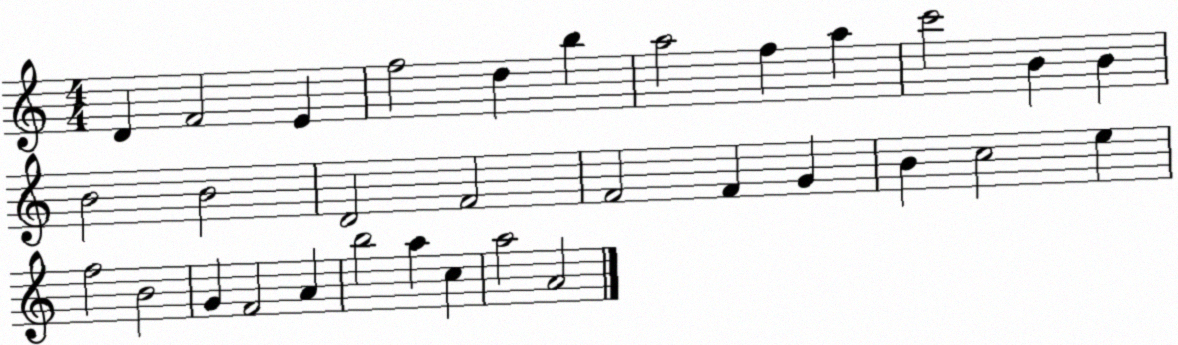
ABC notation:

X:1
T:
M:4/4
L:1/8
K:C
D2 F4 E2 | f4 d2 b2 | a4 f2 a2 | c'4 B2 B2 |
B4 B4 | D4 F4 | F4 F2 G2 | B2 c4 e2 |
f4 B4 | G2 F4 A2 | b4 a2 c2 | a4 A4 |]